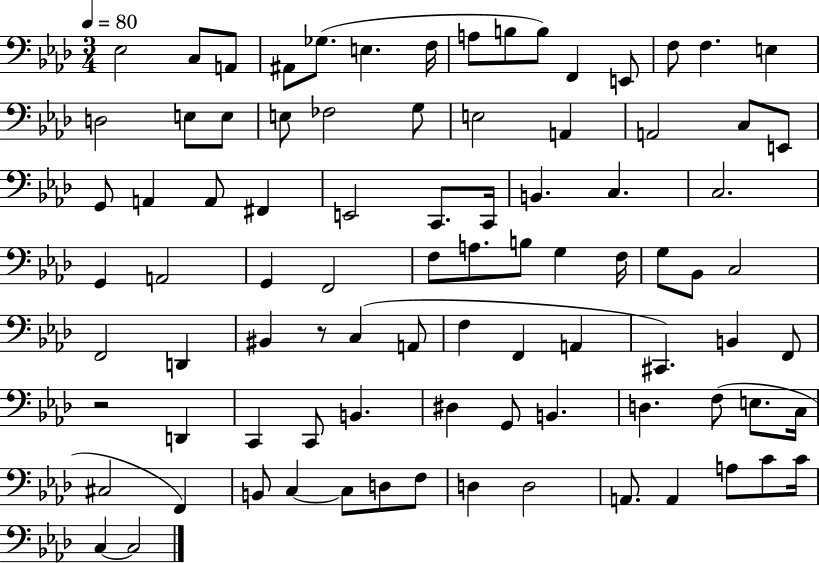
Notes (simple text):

Eb3/h C3/e A2/e A#2/e Gb3/e. E3/q. F3/s A3/e B3/e B3/e F2/q E2/e F3/e F3/q. E3/q D3/h E3/e E3/e E3/e Fb3/h G3/e E3/h A2/q A2/h C3/e E2/e G2/e A2/q A2/e F#2/q E2/h C2/e. C2/s B2/q. C3/q. C3/h. G2/q A2/h G2/q F2/h F3/e A3/e. B3/e G3/q F3/s G3/e Bb2/e C3/h F2/h D2/q B#2/q R/e C3/q A2/e F3/q F2/q A2/q C#2/q. B2/q F2/e R/h D2/q C2/q C2/e B2/q. D#3/q G2/e B2/q. D3/q. F3/e E3/e. C3/s C#3/h F2/q B2/e C3/q C3/e D3/e F3/e D3/q D3/h A2/e. A2/q A3/e C4/e C4/s C3/q C3/h